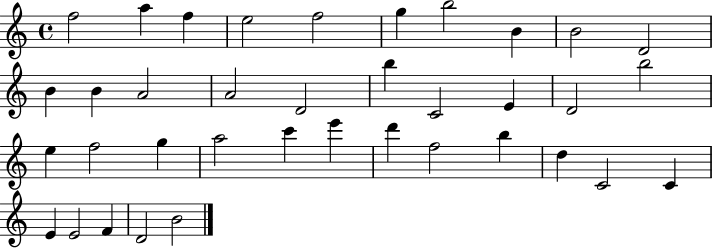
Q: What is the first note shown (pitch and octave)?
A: F5